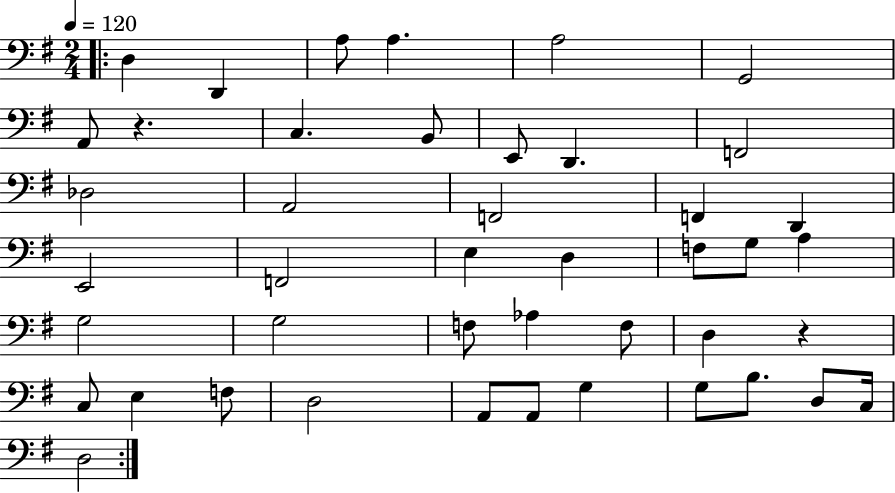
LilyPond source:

{
  \clef bass
  \numericTimeSignature
  \time 2/4
  \key g \major
  \tempo 4 = 120
  \repeat volta 2 { \bar ".|:" d4 d,4 | a8 a4. | a2 | g,2 | \break a,8 r4. | c4. b,8 | e,8 d,4. | f,2 | \break des2 | a,2 | f,2 | f,4 d,4 | \break e,2 | f,2 | e4 d4 | f8 g8 a4 | \break g2 | g2 | f8 aes4 f8 | d4 r4 | \break c8 e4 f8 | d2 | a,8 a,8 g4 | g8 b8. d8 c16 | \break d2 | }
}